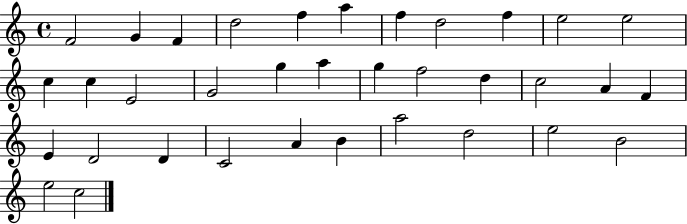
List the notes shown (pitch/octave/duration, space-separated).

F4/h G4/q F4/q D5/h F5/q A5/q F5/q D5/h F5/q E5/h E5/h C5/q C5/q E4/h G4/h G5/q A5/q G5/q F5/h D5/q C5/h A4/q F4/q E4/q D4/h D4/q C4/h A4/q B4/q A5/h D5/h E5/h B4/h E5/h C5/h